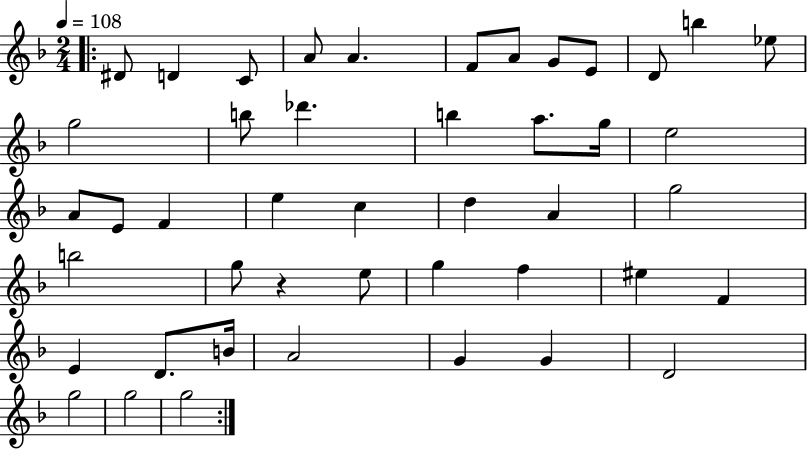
D#4/e D4/q C4/e A4/e A4/q. F4/e A4/e G4/e E4/e D4/e B5/q Eb5/e G5/h B5/e Db6/q. B5/q A5/e. G5/s E5/h A4/e E4/e F4/q E5/q C5/q D5/q A4/q G5/h B5/h G5/e R/q E5/e G5/q F5/q E#5/q F4/q E4/q D4/e. B4/s A4/h G4/q G4/q D4/h G5/h G5/h G5/h